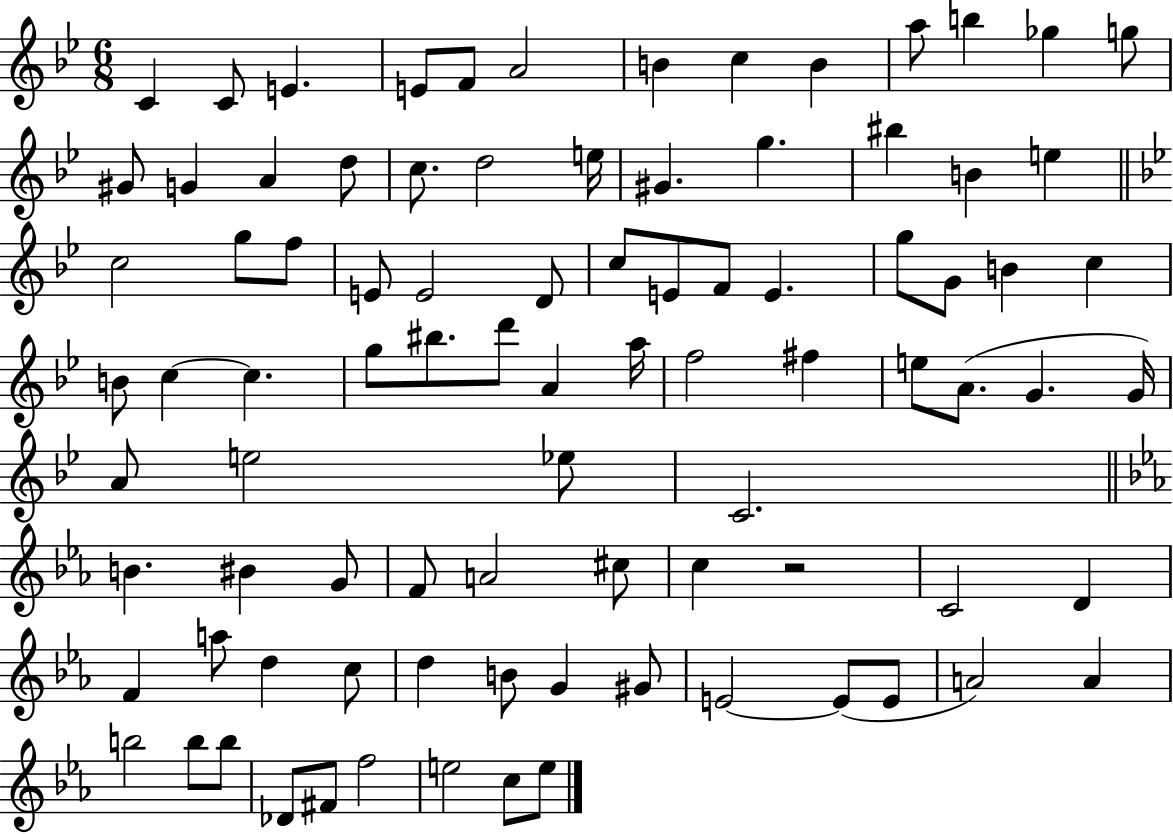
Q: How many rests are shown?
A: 1